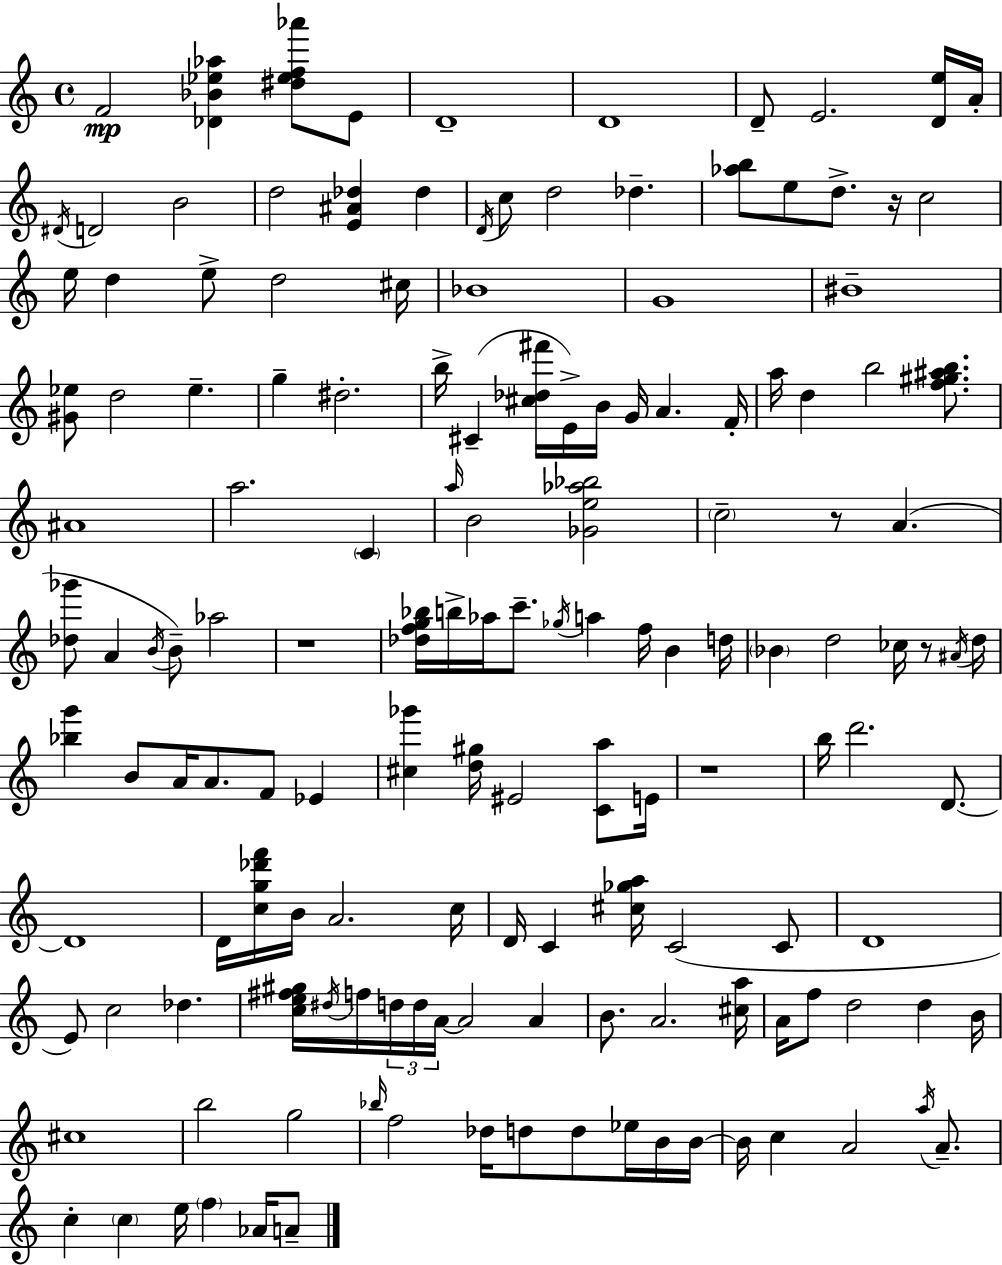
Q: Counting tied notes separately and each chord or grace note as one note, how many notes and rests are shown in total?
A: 148